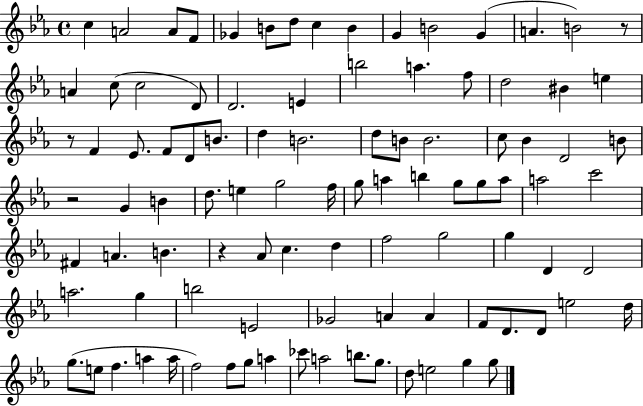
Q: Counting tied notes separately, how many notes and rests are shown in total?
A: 98